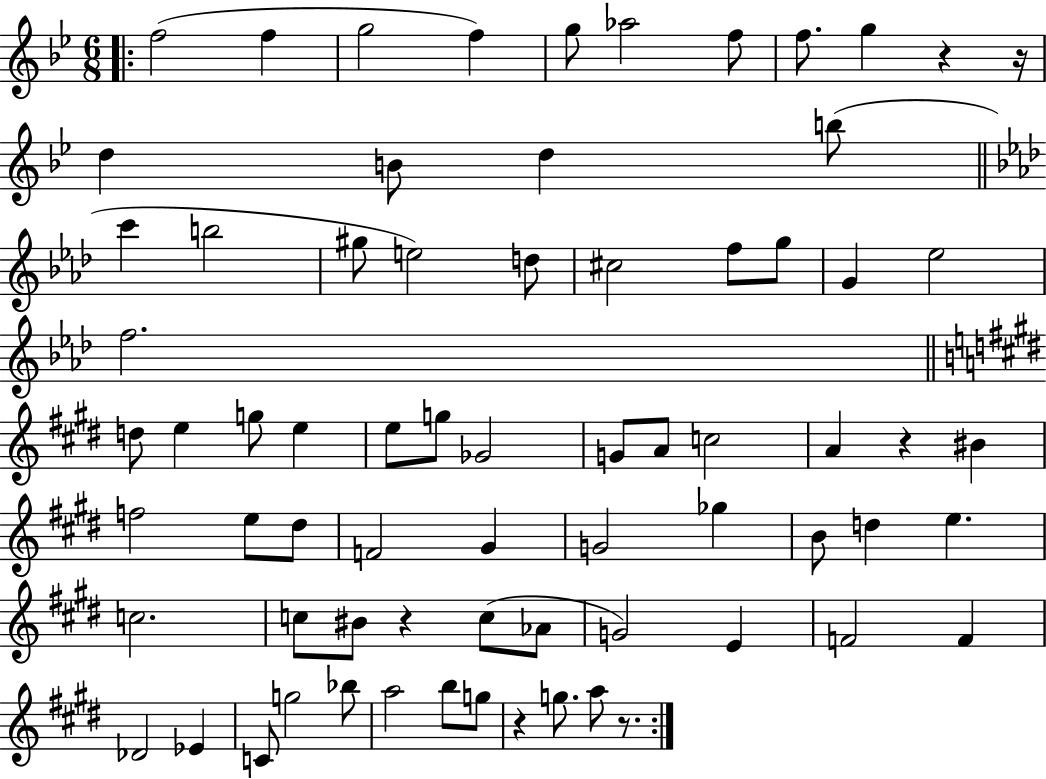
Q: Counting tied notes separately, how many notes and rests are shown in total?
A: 71